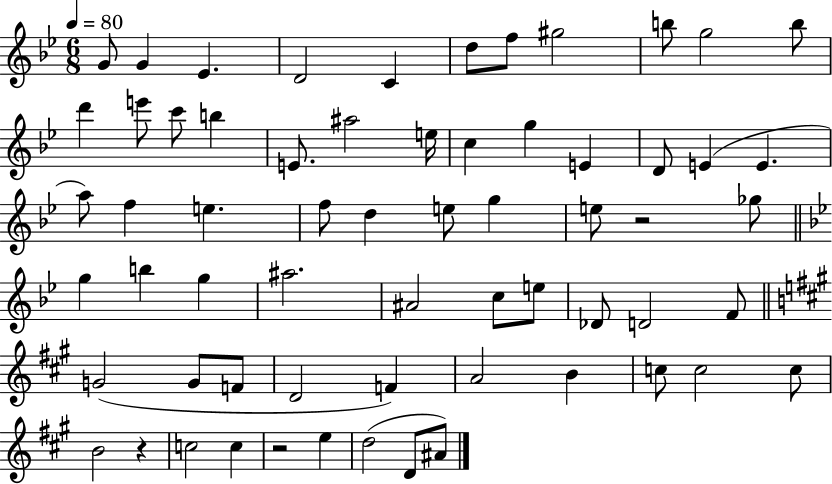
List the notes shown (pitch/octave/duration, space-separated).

G4/e G4/q Eb4/q. D4/h C4/q D5/e F5/e G#5/h B5/e G5/h B5/e D6/q E6/e C6/e B5/q E4/e. A#5/h E5/s C5/q G5/q E4/q D4/e E4/q E4/q. A5/e F5/q E5/q. F5/e D5/q E5/e G5/q E5/e R/h Gb5/e G5/q B5/q G5/q A#5/h. A#4/h C5/e E5/e Db4/e D4/h F4/e G4/h G4/e F4/e D4/h F4/q A4/h B4/q C5/e C5/h C5/e B4/h R/q C5/h C5/q R/h E5/q D5/h D4/e A#4/e